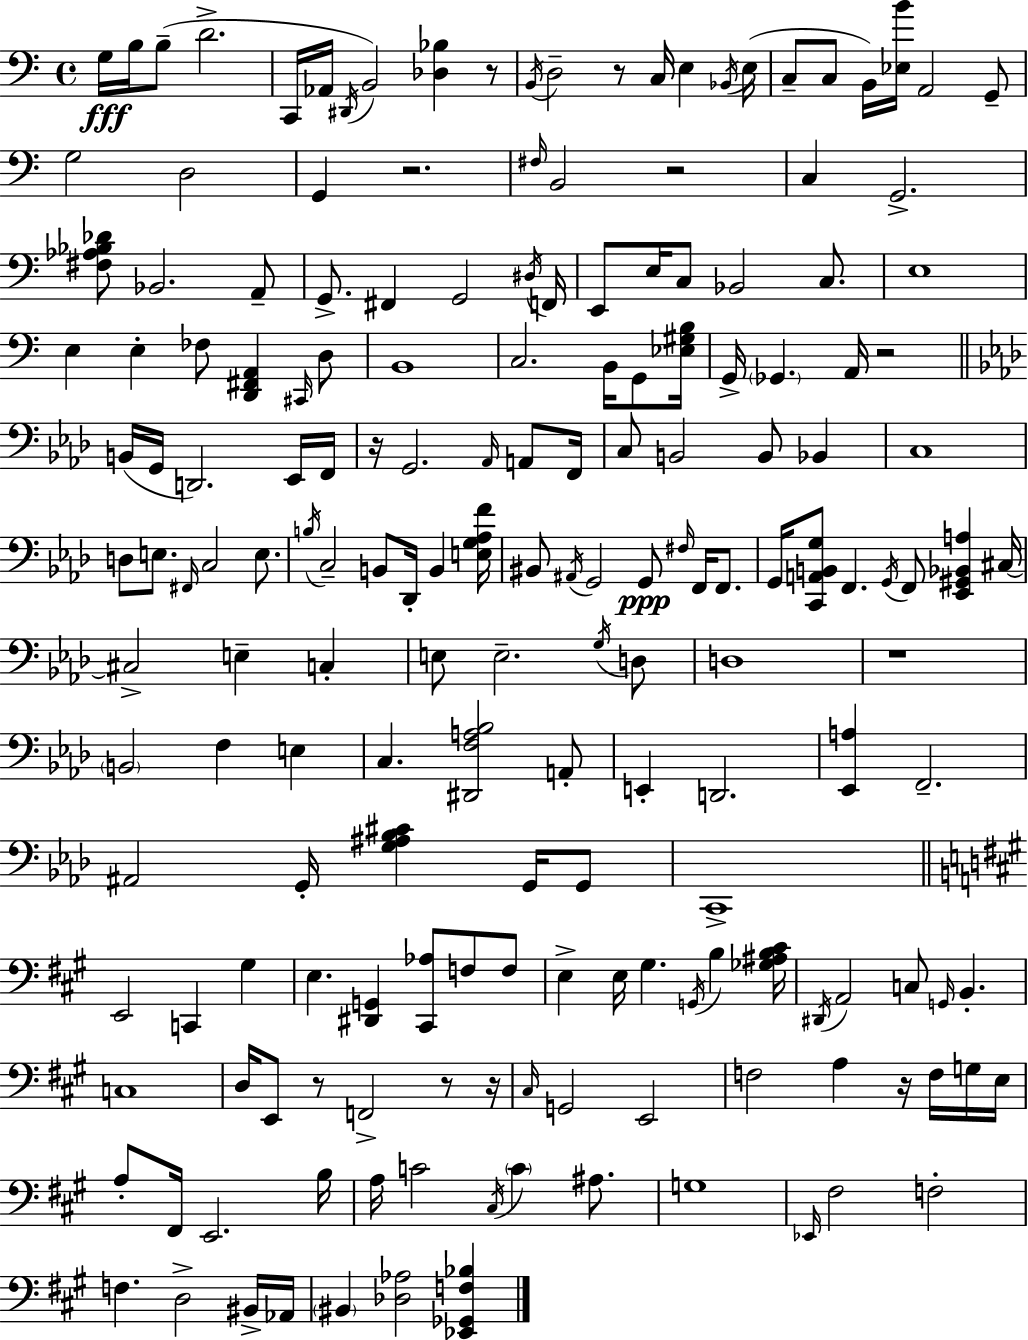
X:1
T:
M:C
L:1/8
K:Am clef=bass
!fff!G,/2 B,/2 (!tenuto!B, !accent!D6 | C,,/2 _A,,/2 {/^D,,/2} B,,4) [_D,_B,]2 z | {/B,,/2} !tenuto!D,4 z C,/2 E,2 {/_B,,/2} (E,/2 | !tenuto!C, C, B,,/2) [_E,B]/2 A,,4 !tenuto!G,, |
G,4 D,4 | G,,2 z6 | {^F,/2} B,,4 z4 | C,2 !accent!G,,6 |
[^F,_A,_B,_D] _B,,6 !tenuto!=A,, | !accent!G,,3/2 ^F,,2 G,,4 {/^D,/2} =F,,/2 | E,, E,/2 C, _B,,4 C,3/2 | E,8 |
E,2 .E,2 _F, [D,,^F,,A,,]2 {^C,,/2} D, | B,,8 | C,6 B,,/2 G,, [_E,^G,B,]/2 | !accent!G,,/2 _G,,3 A,,/2 z4 ||
K:Fm clef=bass
(=B,,/2 G,,/2 =D,,6) E,,/2 F,,/2 | z/2 G,,6 {A,,/2} =A,, F,,/2 | C, =B,,4 =B,, _B,,2 | C,8 |
=D, =E,3/2 {^F,,/2} C,4 =E,3/2 | {/=B,/2} !tenuto!C,4 =B,, .D,,/2 =B,,2 [=E,G,A,F]/2 | ^B,, {/^A,,/2} G,,4 !ppp!G,, {^F,/2} =F,,/2 =F,,3/2 | G,,/2 [C,,=A,,=B,,G,] F,,3 {/G,,/2} F,, [E,,^G,,_B,,=A,]2 ^C,/2- |
!accent!^C,4 !tenuto!=E,2 .=C,2 | =E, !tenuto!=E,6 {/G,/2} =D, | =D,8 | z8 |
=B,,4 F,2 =E,2 | C,3 [^D,,F,=A,B,]4 .=A,, | .=E,,2 =D,,6 | [E,,=A,]2 !tenuto!F,,6 |
^A,,4 .G,,/2 [G,^A,B,^C]2 G,,/2 G,, | !accent!C,,8 ||
K:A clef=bass
E,,4 =C,,2 G,2 | E,3 [^D,,=G,,]2 [C,,_A,] =F, =F, | !accent!E,2 E,/2 G,3 {/=G,,/2} B,2 [_G,^A,B,C]/2 | {/^D,,/2} A,,4 =C, {=G,,/2} .B,,3 |
=C,8 | D,/2 E,, z !accent!=F,,4 z z/2 | {C,/2} =G,,4 E,,4 | =F,4 A,2 z/2 =F,/2 =G,/2 E,/2 |
.A, F,,/2 E,,6 B,/2 | A,/2 =C4 {/^C,/2} =C2 ^A,3/2 | =G,8 | {_E,,/2} F,4 .=F,4 |
=F,3 !accent!D,4 !accent!^B,,/2 _A,,/2 | ^B,,2 [_D,_A,]4 [_E,,_G,,=F,_B,]2 |]